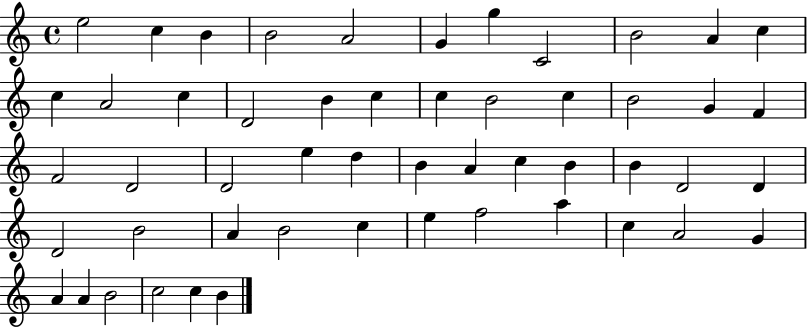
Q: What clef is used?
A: treble